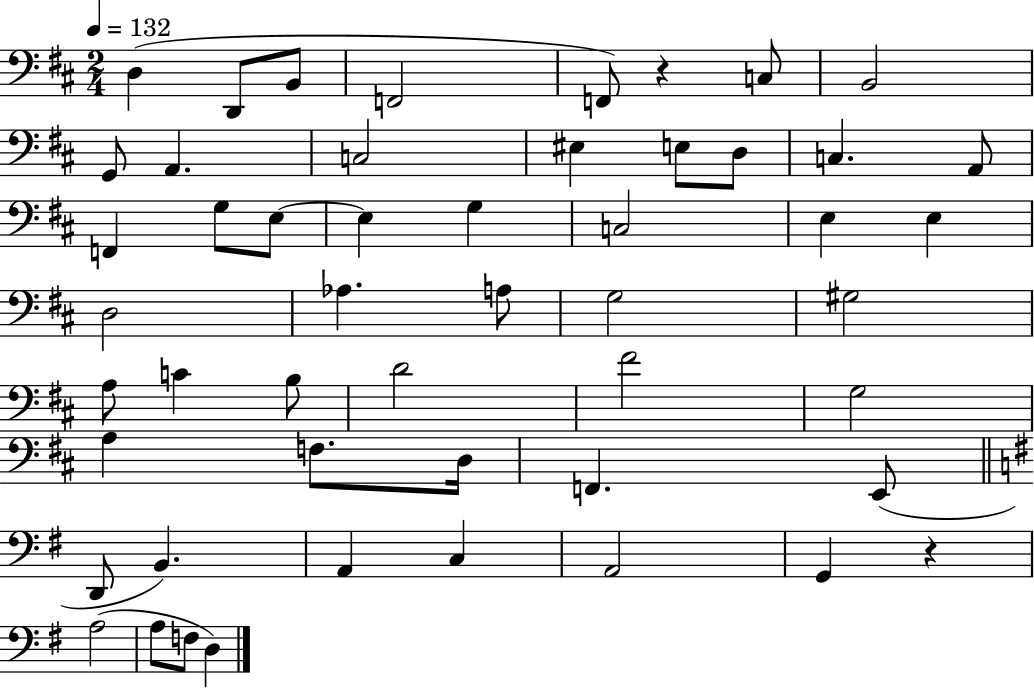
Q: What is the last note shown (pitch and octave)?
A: D3